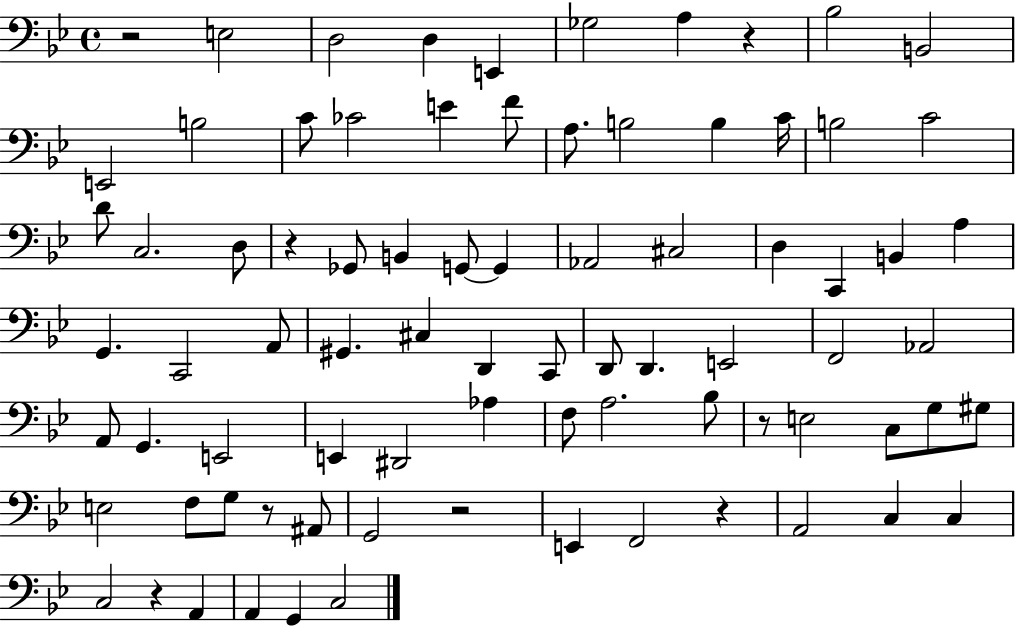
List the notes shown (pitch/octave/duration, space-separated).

R/h E3/h D3/h D3/q E2/q Gb3/h A3/q R/q Bb3/h B2/h E2/h B3/h C4/e Cb4/h E4/q F4/e A3/e. B3/h B3/q C4/s B3/h C4/h D4/e C3/h. D3/e R/q Gb2/e B2/q G2/e G2/q Ab2/h C#3/h D3/q C2/q B2/q A3/q G2/q. C2/h A2/e G#2/q. C#3/q D2/q C2/e D2/e D2/q. E2/h F2/h Ab2/h A2/e G2/q. E2/h E2/q D#2/h Ab3/q F3/e A3/h. Bb3/e R/e E3/h C3/e G3/e G#3/e E3/h F3/e G3/e R/e A#2/e G2/h R/h E2/q F2/h R/q A2/h C3/q C3/q C3/h R/q A2/q A2/q G2/q C3/h